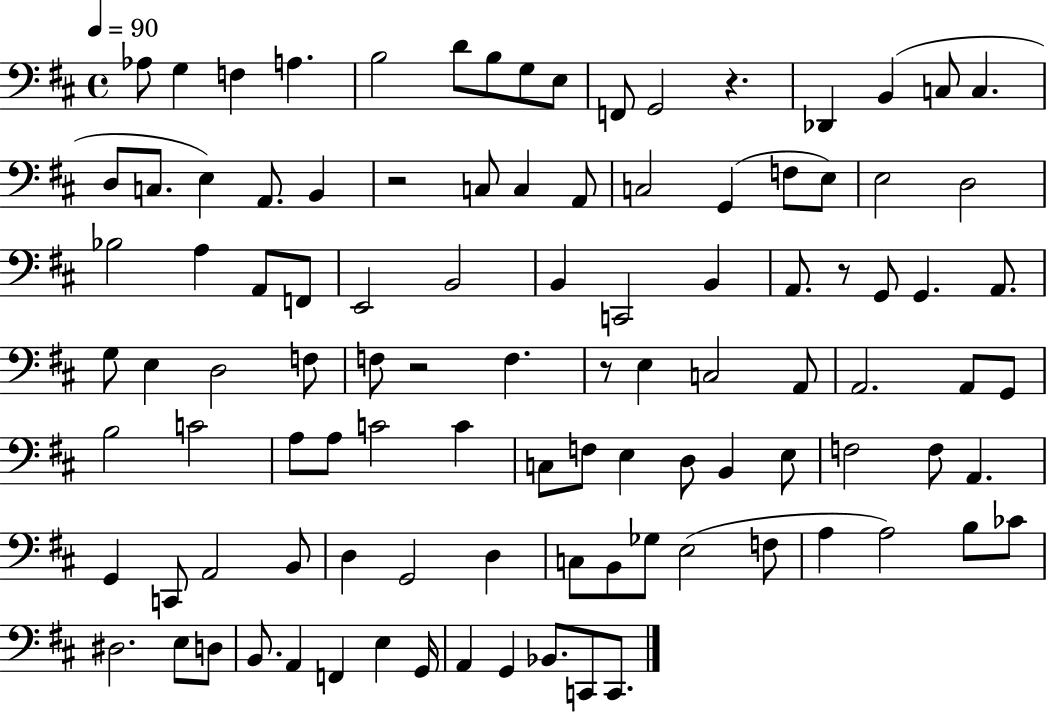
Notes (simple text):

Ab3/e G3/q F3/q A3/q. B3/h D4/e B3/e G3/e E3/e F2/e G2/h R/q. Db2/q B2/q C3/e C3/q. D3/e C3/e. E3/q A2/e. B2/q R/h C3/e C3/q A2/e C3/h G2/q F3/e E3/e E3/h D3/h Bb3/h A3/q A2/e F2/e E2/h B2/h B2/q C2/h B2/q A2/e. R/e G2/e G2/q. A2/e. G3/e E3/q D3/h F3/e F3/e R/h F3/q. R/e E3/q C3/h A2/e A2/h. A2/e G2/e B3/h C4/h A3/e A3/e C4/h C4/q C3/e F3/e E3/q D3/e B2/q E3/e F3/h F3/e A2/q. G2/q C2/e A2/h B2/e D3/q G2/h D3/q C3/e B2/e Gb3/e E3/h F3/e A3/q A3/h B3/e Cb4/e D#3/h. E3/e D3/e B2/e. A2/q F2/q E3/q G2/s A2/q G2/q Bb2/e. C2/e C2/e.